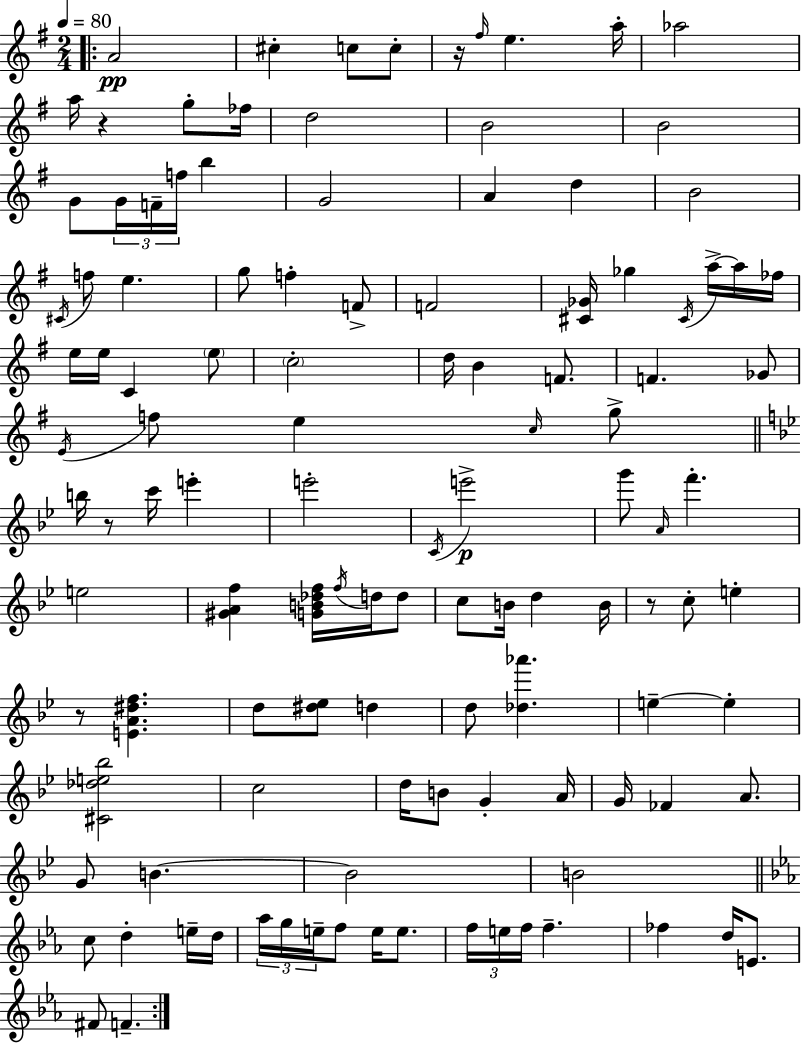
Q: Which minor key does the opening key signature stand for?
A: E minor